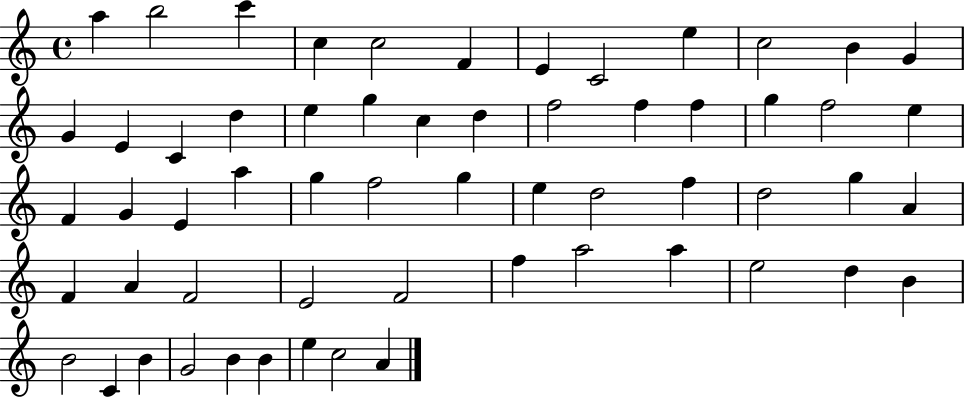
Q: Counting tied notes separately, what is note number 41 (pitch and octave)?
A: A4